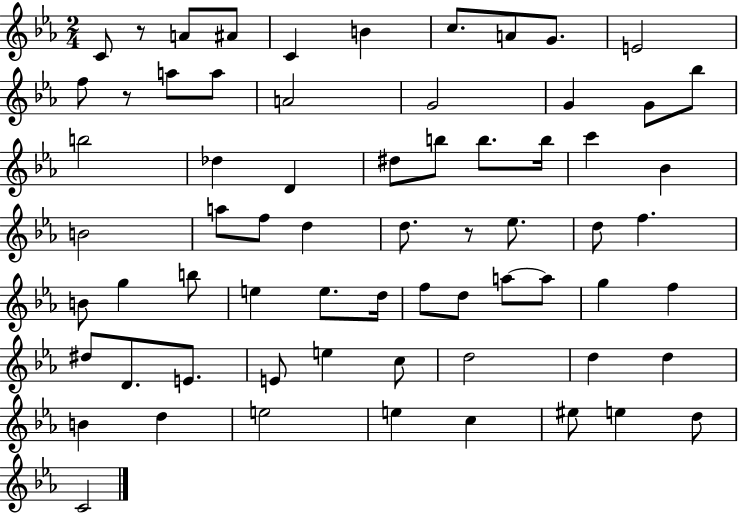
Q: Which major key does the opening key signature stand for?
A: Eb major